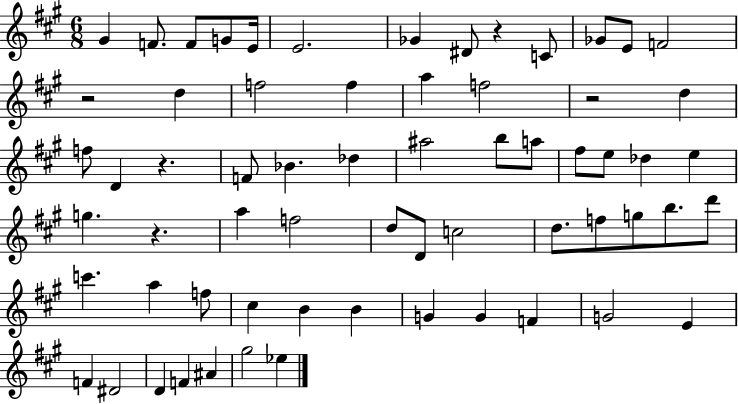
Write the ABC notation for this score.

X:1
T:
M:6/8
L:1/8
K:A
G2 =F3/2 =F =G E/2 | E6 | _G2 ^D z2 =C | _G E =F4 |
z4 d2 | =f4 =f2 | a2 =f4 | z4 d2 |
=f D2 z3 | =F _B3 _d2 | ^a4 b =a | f e _d2 e2 |
=g3 z3 | a2 =f4 | d D =c4 | d3/2 =f =g b3/2 d' |
=c'3 a2 =f | c2 B2 B2 | =G2 =G2 =F2 | =G4 E2 |
=F2 ^D4 | D2 =F2 ^A2 | g4 _e2 |]